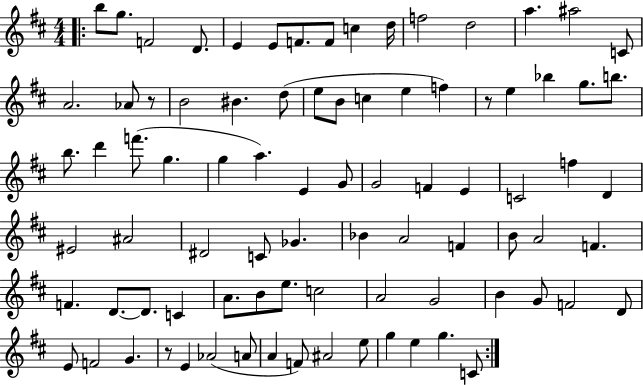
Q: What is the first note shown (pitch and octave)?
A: B5